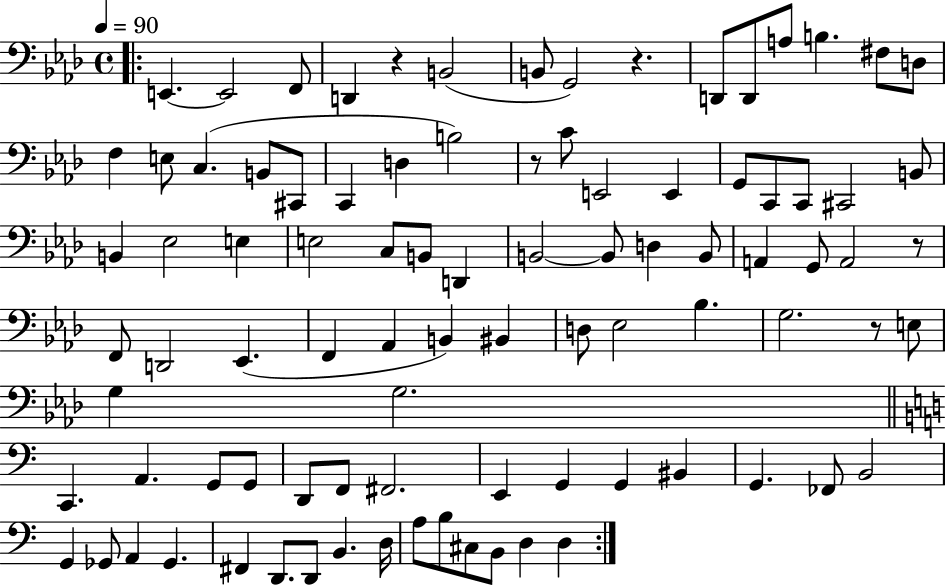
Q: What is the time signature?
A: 4/4